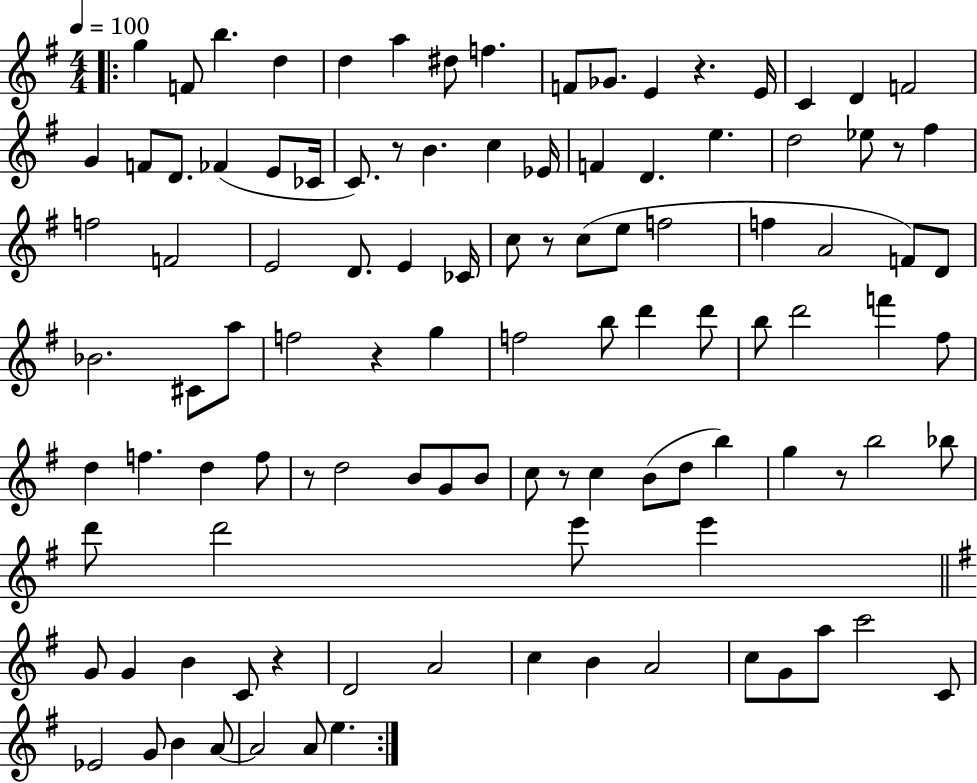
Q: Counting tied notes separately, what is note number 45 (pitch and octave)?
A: D4